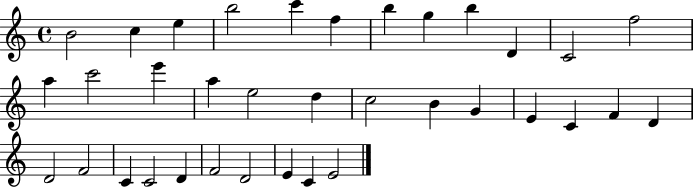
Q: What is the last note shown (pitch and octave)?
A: E4